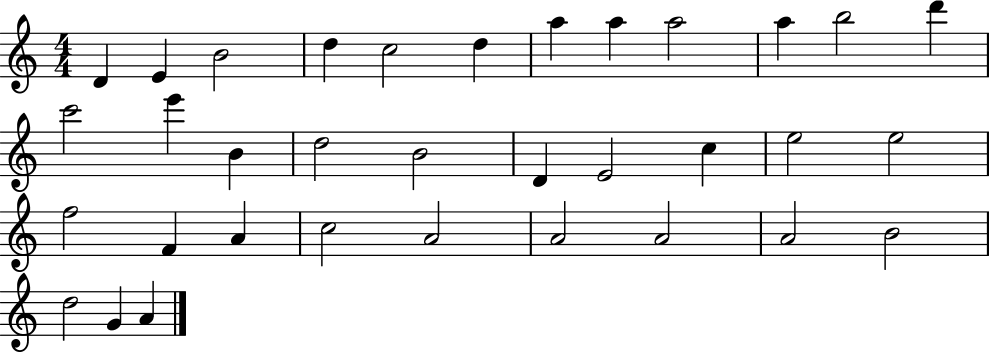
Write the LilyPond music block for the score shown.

{
  \clef treble
  \numericTimeSignature
  \time 4/4
  \key c \major
  d'4 e'4 b'2 | d''4 c''2 d''4 | a''4 a''4 a''2 | a''4 b''2 d'''4 | \break c'''2 e'''4 b'4 | d''2 b'2 | d'4 e'2 c''4 | e''2 e''2 | \break f''2 f'4 a'4 | c''2 a'2 | a'2 a'2 | a'2 b'2 | \break d''2 g'4 a'4 | \bar "|."
}